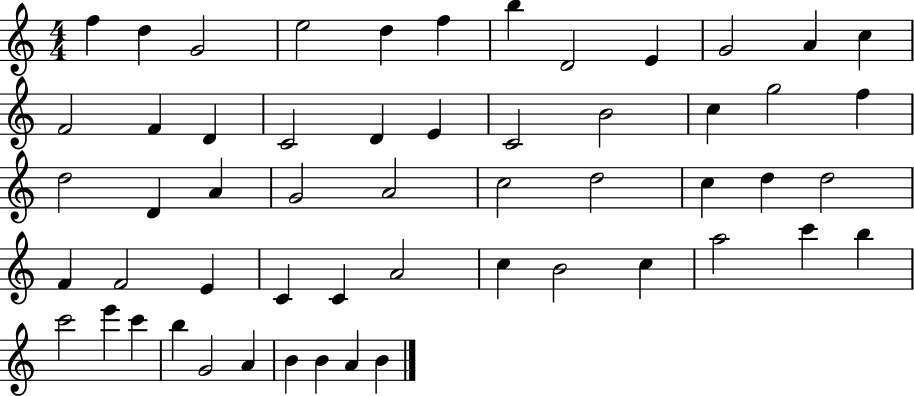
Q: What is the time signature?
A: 4/4